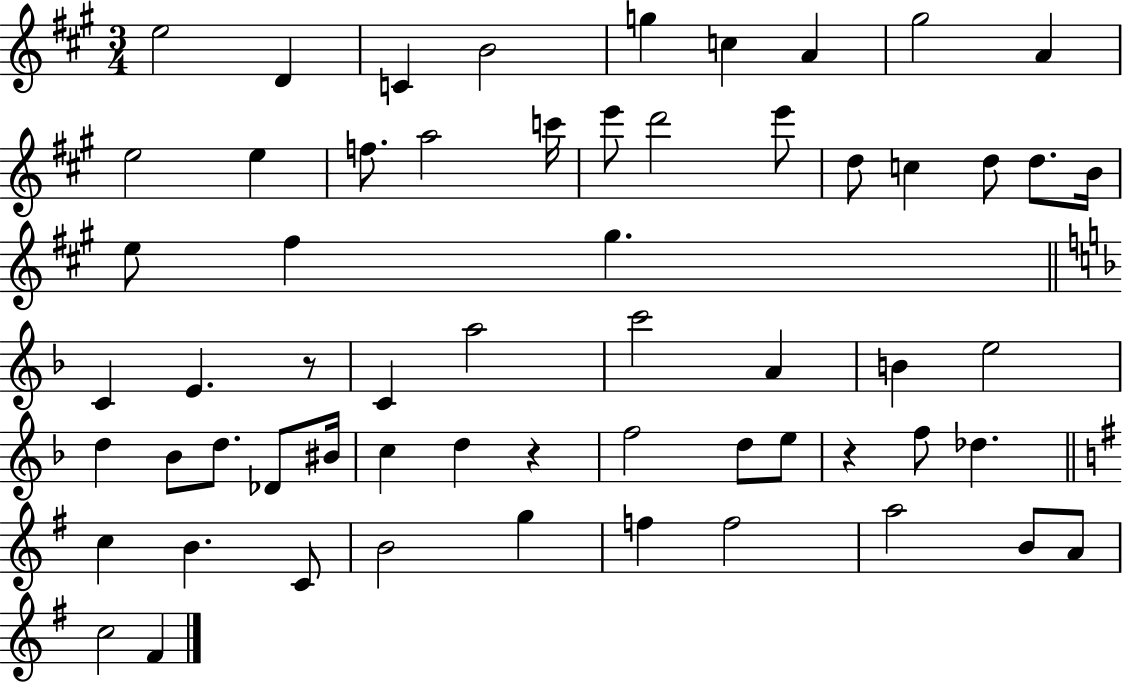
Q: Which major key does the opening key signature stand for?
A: A major